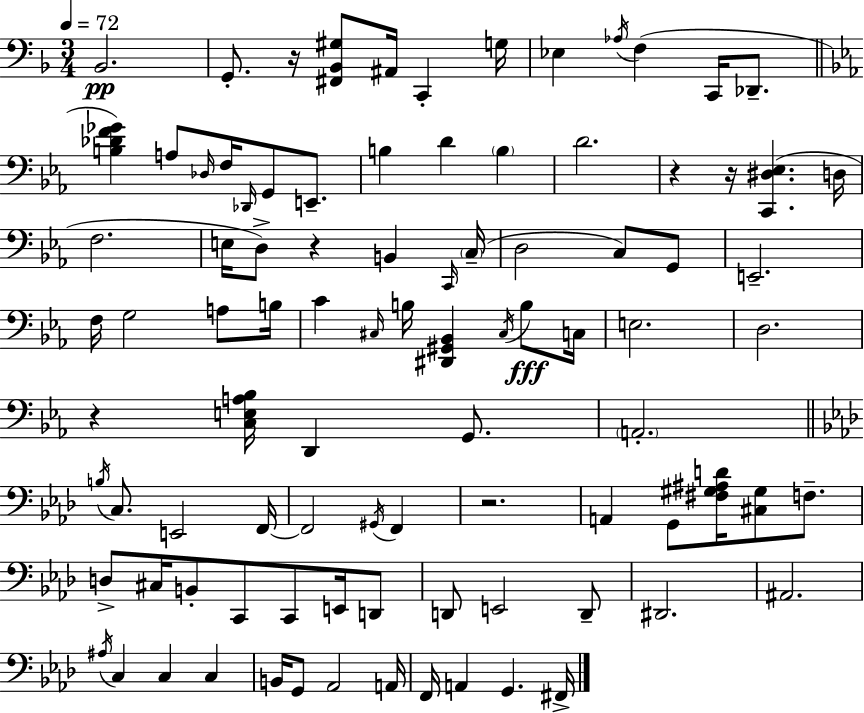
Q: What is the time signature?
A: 3/4